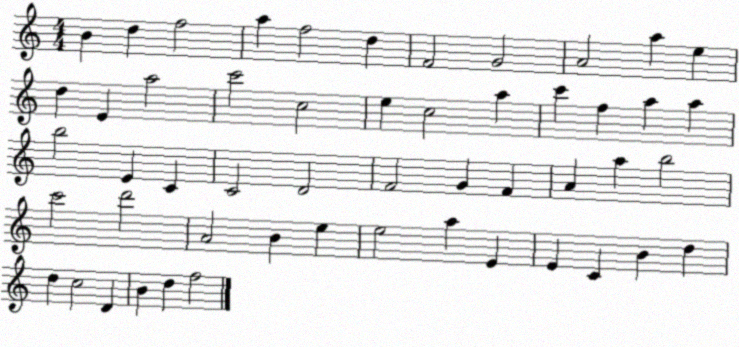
X:1
T:
M:4/4
L:1/8
K:C
B2 d2 f4 | a2 f4 d2 | F4 G4 | A4 a2 e2 |
d2 E2 a4 | c'4 c4 | e2 c4 a2 | c'2 f2 a2 a2 |
b4 E2 C2 | C4 D4 | F4 G2 F2 | A2 a2 b4 |
c'4 d'4 | A4 B2 e2 | e4 a2 E2 | E2 C2 B2 d2 |
d2 c4 D2 | B2 d2 f4 |]